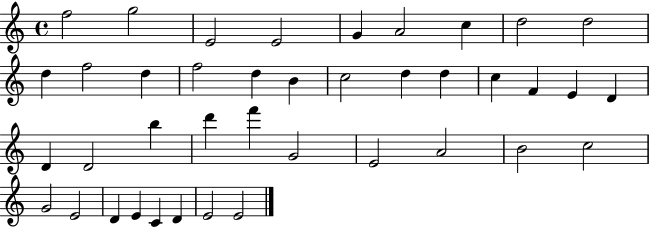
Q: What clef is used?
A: treble